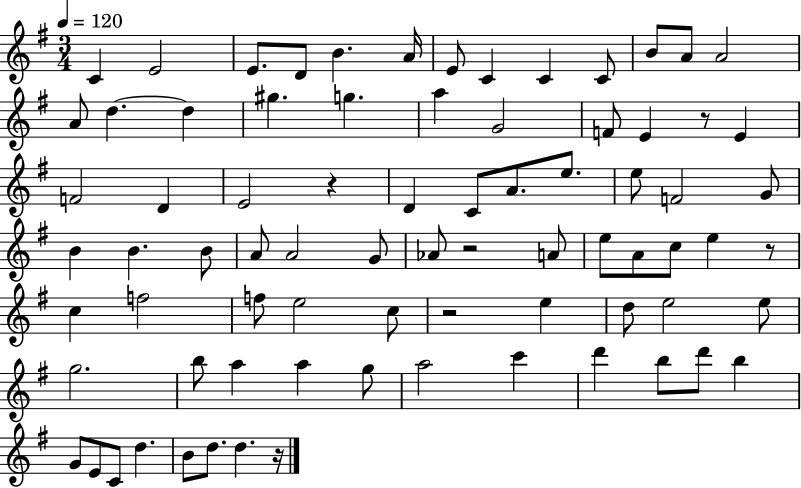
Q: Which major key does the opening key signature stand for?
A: G major